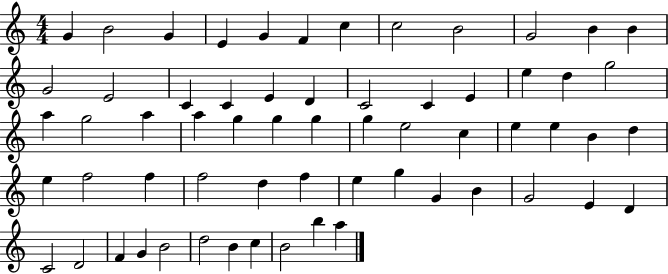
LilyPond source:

{
  \clef treble
  \numericTimeSignature
  \time 4/4
  \key c \major
  g'4 b'2 g'4 | e'4 g'4 f'4 c''4 | c''2 b'2 | g'2 b'4 b'4 | \break g'2 e'2 | c'4 c'4 e'4 d'4 | c'2 c'4 e'4 | e''4 d''4 g''2 | \break a''4 g''2 a''4 | a''4 g''4 g''4 g''4 | g''4 e''2 c''4 | e''4 e''4 b'4 d''4 | \break e''4 f''2 f''4 | f''2 d''4 f''4 | e''4 g''4 g'4 b'4 | g'2 e'4 d'4 | \break c'2 d'2 | f'4 g'4 b'2 | d''2 b'4 c''4 | b'2 b''4 a''4 | \break \bar "|."
}